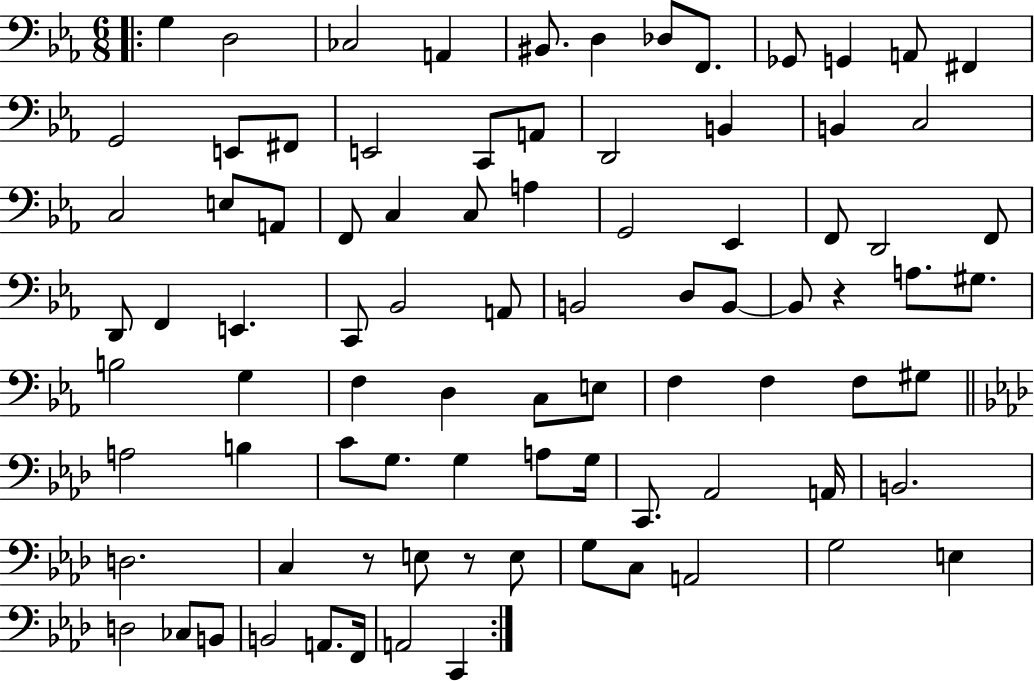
X:1
T:
M:6/8
L:1/8
K:Eb clef=bass
|: G,2 D,4 | _C,4 =A,,2 | ^B,,3/2 D,2 _D, F,,3/2 | _G,, =G,,2 =A,, ^F,,2 |
G,,4 =E,, ^F,, | =E,,4 C,, =A,, | D,,4 =B,,2 | =B,,2 C,4 |
C,4 =E, =A,, | F,, C,2 C, =A,2 | G,,4 E,,2 | F,, D,,4 F,, |
D,, F,,2 =E,,3 | C,, B,,4 =A,, | =B,,4 D, =B,,- | =B,, z2 =A,3/2 ^G,3/2 |
=B,4 G,2 | F,2 D,2 C, =E, | F,2 F,2 F, ^G, ||
K:Ab clef=bass
=A,4 =B,2 | C G,3/2 G,2 =A, G,/2 | C,,3/2 A,,4 =A,,/2 | =B,,6 |
=D,6 | C,2 z =E, z =E, | G, C, =A,,4 | G,4 =E,2 |
=D,4 _C, =B,, | =B,,4 =A,,3/2 F,,/2 | =A,,4 C,,2 :|